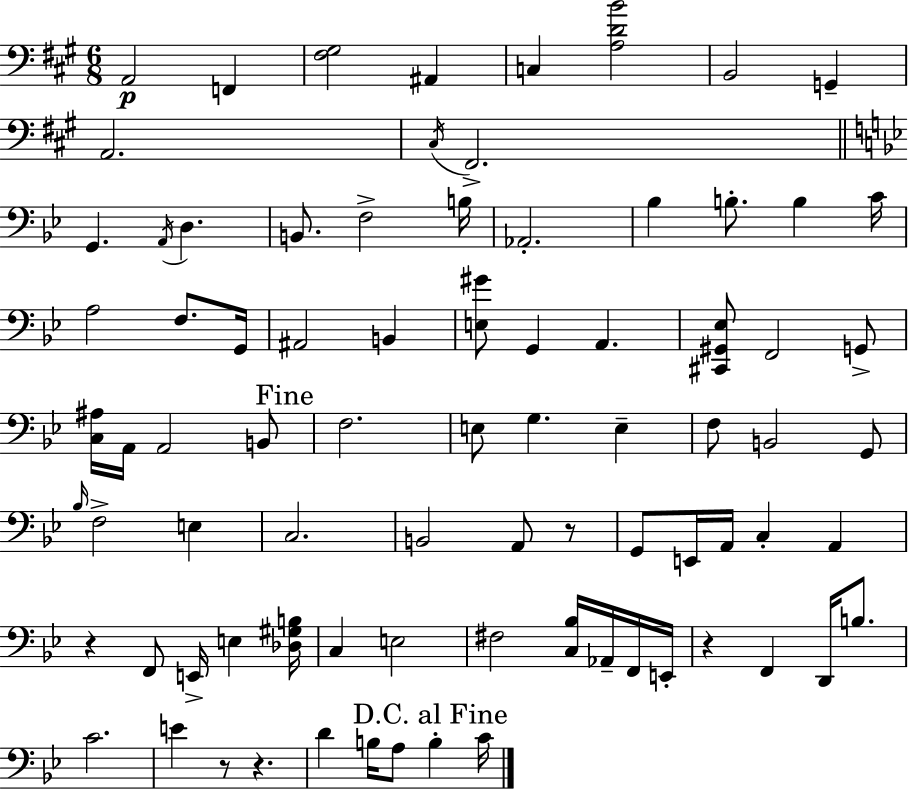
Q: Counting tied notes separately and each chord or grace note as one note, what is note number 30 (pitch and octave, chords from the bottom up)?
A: A2